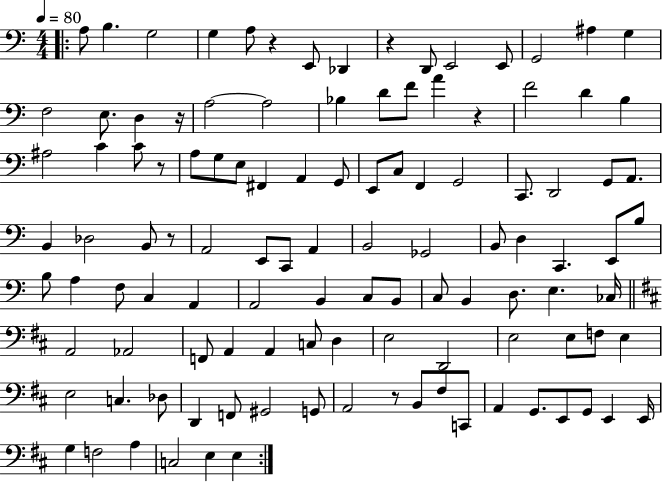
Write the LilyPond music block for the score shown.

{
  \clef bass
  \numericTimeSignature
  \time 4/4
  \key c \major
  \tempo 4 = 80
  \repeat volta 2 { \bar ".|:" a8 b4. g2 | g4 a8 r4 e,8 des,4 | r4 d,8 e,2 e,8 | g,2 ais4 g4 | \break f2 e8. d4 r16 | a2~ a2 | bes4 d'8 f'8 a'4 r4 | f'2 d'4 b4 | \break ais2 c'4 c'8 r8 | a8 g8 e8 fis,4 a,4 g,8 | e,8 c8 f,4 g,2 | c,8. d,2 g,8 a,8. | \break b,4 des2 b,8 r8 | a,2 e,8 c,8 a,4 | b,2 ges,2 | b,8 d4 c,4. e,8 b8 | \break b8 a4 f8 c4 a,4 | a,2 b,4 c8 b,8 | c8 b,4 d8. e4. ces16 | \bar "||" \break \key d \major a,2 aes,2 | f,8 a,4 a,4 c8 d4 | e2 d,2 | e2 e8 f8 e4 | \break e2 c4. des8 | d,4 f,8 gis,2 g,8 | a,2 r8 b,8 fis8 c,8 | a,4 g,8. e,8 g,8 e,4 e,16 | \break g4 f2 a4 | c2 e4 e4 | }
}